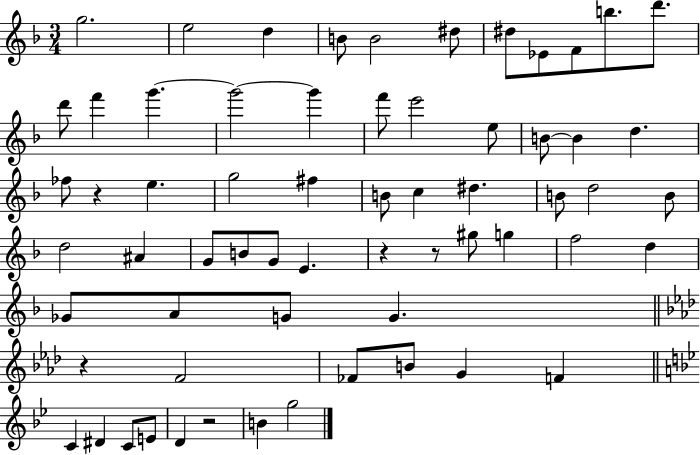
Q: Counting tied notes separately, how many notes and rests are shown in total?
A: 63